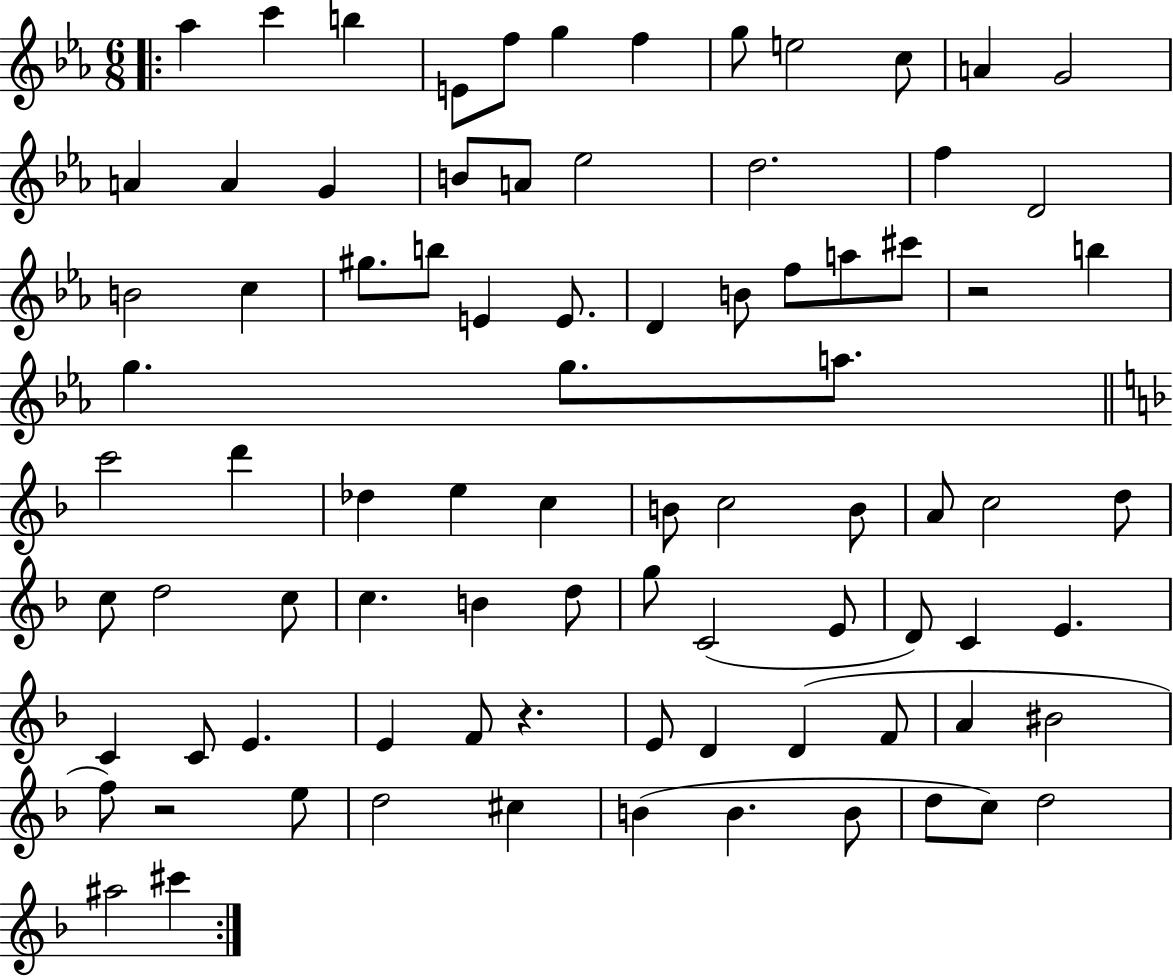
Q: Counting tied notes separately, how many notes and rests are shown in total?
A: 85